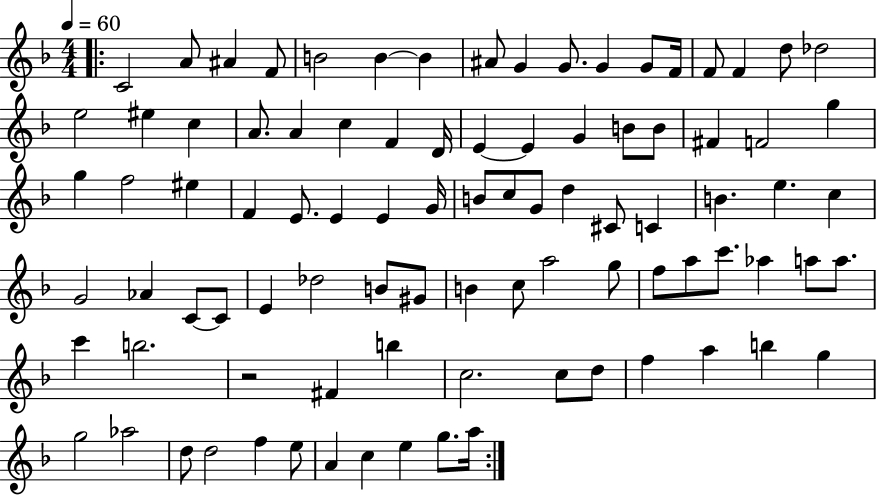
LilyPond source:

{
  \clef treble
  \numericTimeSignature
  \time 4/4
  \key f \major
  \tempo 4 = 60
  \repeat volta 2 { \bar ".|:" c'2 a'8 ais'4 f'8 | b'2 b'4~ b'4 | ais'8 g'4 g'8. g'4 g'8 f'16 | f'8 f'4 d''8 des''2 | \break e''2 eis''4 c''4 | a'8. a'4 c''4 f'4 d'16 | e'4~ e'4 g'4 b'8 b'8 | fis'4 f'2 g''4 | \break g''4 f''2 eis''4 | f'4 e'8. e'4 e'4 g'16 | b'8 c''8 g'8 d''4 cis'8 c'4 | b'4. e''4. c''4 | \break g'2 aes'4 c'8~ c'8 | e'4 des''2 b'8 gis'8 | b'4 c''8 a''2 g''8 | f''8 a''8 c'''8. aes''4 a''8 a''8. | \break c'''4 b''2. | r2 fis'4 b''4 | c''2. c''8 d''8 | f''4 a''4 b''4 g''4 | \break g''2 aes''2 | d''8 d''2 f''4 e''8 | a'4 c''4 e''4 g''8. a''16 | }
}